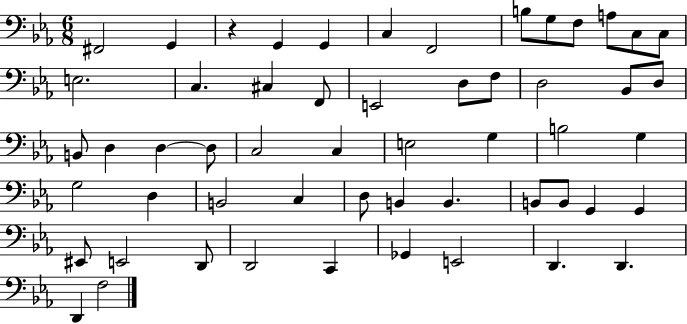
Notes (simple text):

F#2/h G2/q R/q G2/q G2/q C3/q F2/h B3/e G3/e F3/e A3/e C3/e C3/e E3/h. C3/q. C#3/q F2/e E2/h D3/e F3/e D3/h Bb2/e D3/e B2/e D3/q D3/q D3/e C3/h C3/q E3/h G3/q B3/h G3/q G3/h D3/q B2/h C3/q D3/e B2/q B2/q. B2/e B2/e G2/q G2/q E#2/e E2/h D2/e D2/h C2/q Gb2/q E2/h D2/q. D2/q. D2/q F3/h